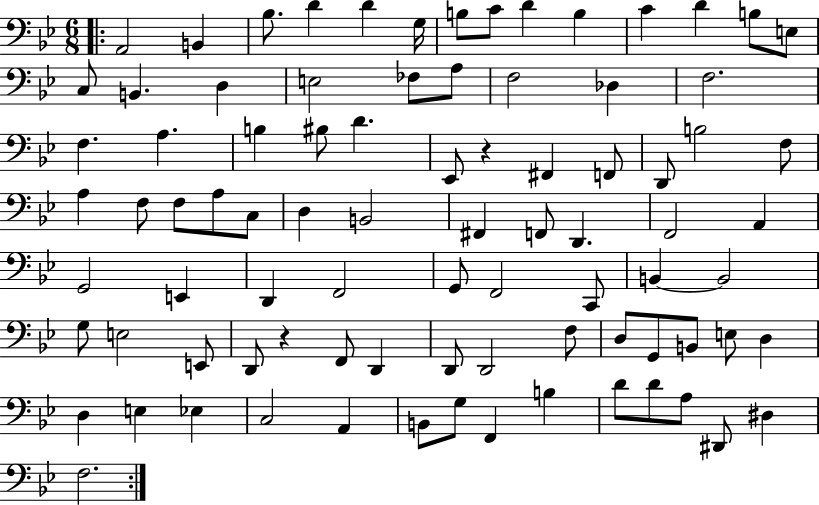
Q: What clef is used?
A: bass